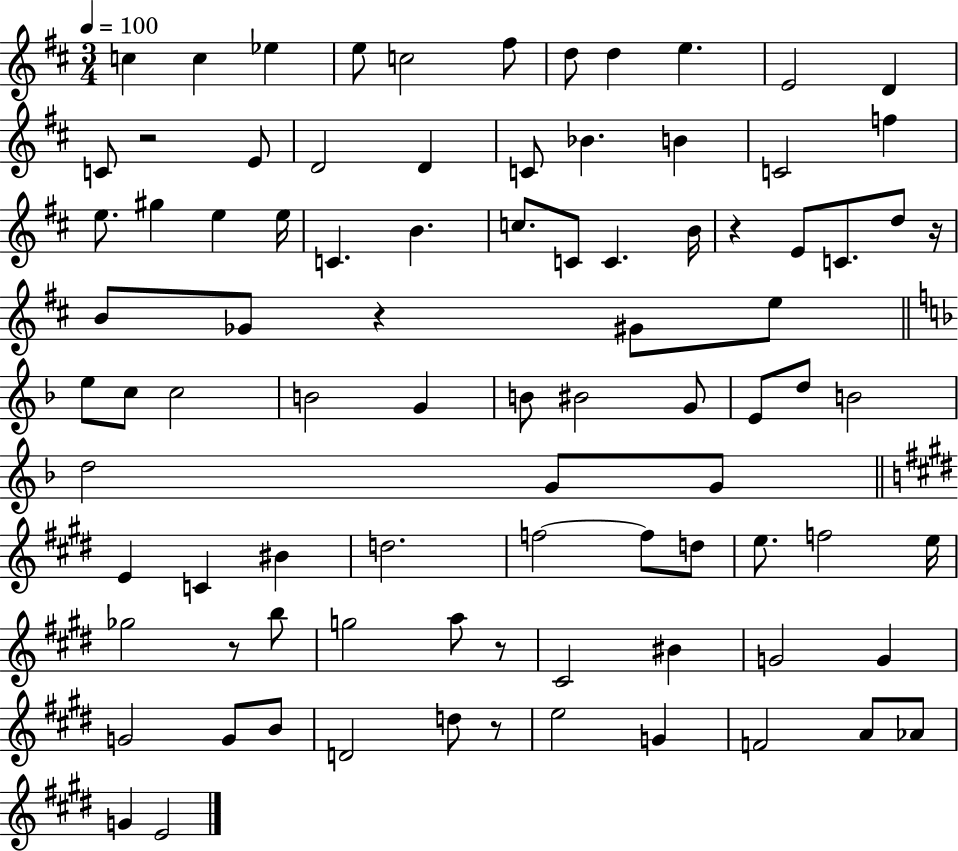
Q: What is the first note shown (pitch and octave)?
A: C5